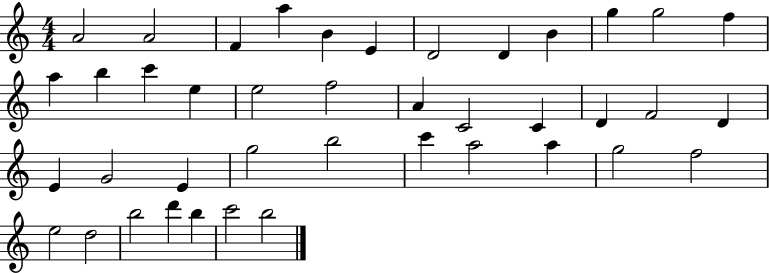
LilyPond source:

{
  \clef treble
  \numericTimeSignature
  \time 4/4
  \key c \major
  a'2 a'2 | f'4 a''4 b'4 e'4 | d'2 d'4 b'4 | g''4 g''2 f''4 | \break a''4 b''4 c'''4 e''4 | e''2 f''2 | a'4 c'2 c'4 | d'4 f'2 d'4 | \break e'4 g'2 e'4 | g''2 b''2 | c'''4 a''2 a''4 | g''2 f''2 | \break e''2 d''2 | b''2 d'''4 b''4 | c'''2 b''2 | \bar "|."
}